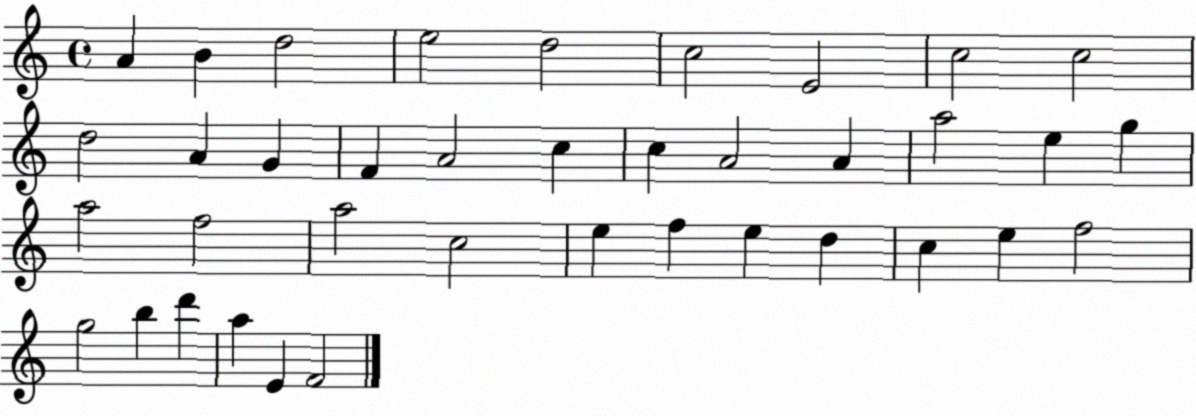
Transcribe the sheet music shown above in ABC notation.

X:1
T:
M:C
L:1/8
K:C
A2 B2 d4 | e4 d4 | c4 E4 | c4 c4 |
d4 A2 G2 | F2 A4 c2 | c2 A4 A2 | a4 e2 g2 |
a4 f4 | a4 c4 | e2 f2 e2 d2 | c2 e2 f4 |
g4 b2 d'2 | a2 E2 F4 |]